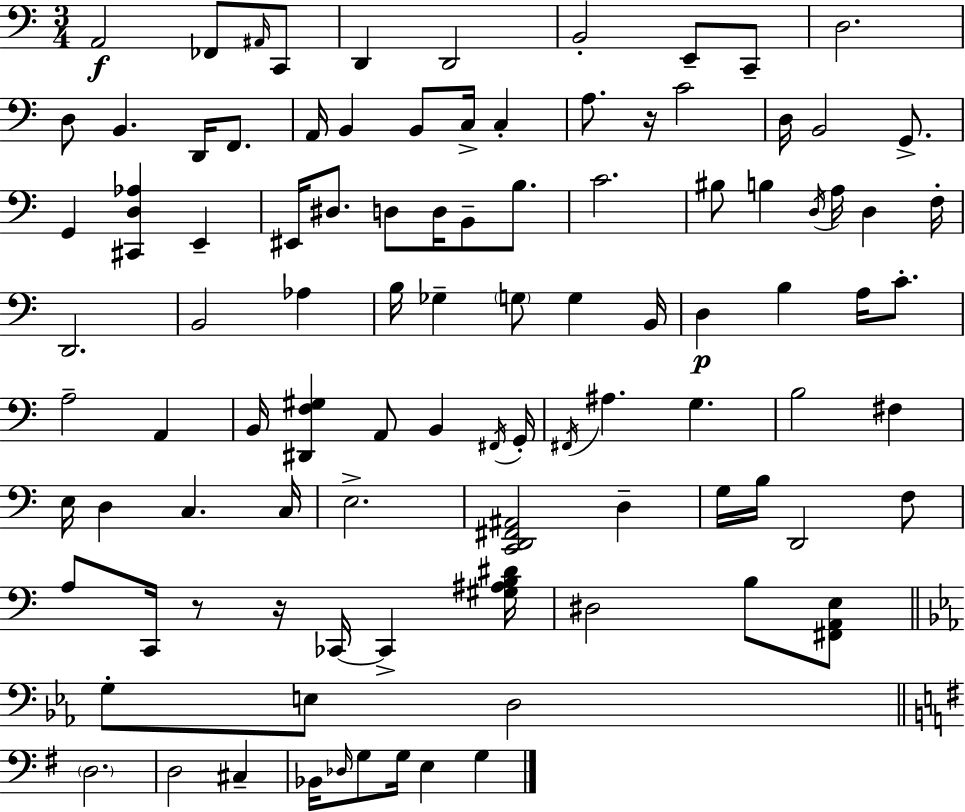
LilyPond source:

{
  \clef bass
  \numericTimeSignature
  \time 3/4
  \key c \major
  a,2\f fes,8 \grace { ais,16 } c,8 | d,4 d,2 | b,2-. e,8-- c,8-- | d2. | \break d8 b,4. d,16 f,8. | a,16 b,4 b,8 c16-> c4-. | a8. r16 c'2 | d16 b,2 g,8.-> | \break g,4 <cis, d aes>4 e,4-- | eis,16 dis8. d8 d16 b,8-- b8. | c'2. | bis8 b4 \acciaccatura { d16 } a16 d4 f16-. | \break d,2. | b,2 aes4 | b16 ges4-- \parenthesize g8 g4 b,16 | d4\p b4 a16 c'8.-. | \break a2-- a,4 | b,16 <dis, f gis>4 a,8 b,4 \acciaccatura { fis,16 } g,16-. | \acciaccatura { fis,16 } ais4. g4. | b2 fis4 | \break e16 d4 c4. c16 | e2.-> | <c, d, fis, ais,>2 d4-- | g16 b16 d,2 f8 | \break a8 c,16 r8 r16 ces,16~ ces,4-> <gis ais b dis'>16 | dis2 b8 <fis, a, e>8 | \bar "||" \break \key ees \major g8-. e8 d2 | \bar "||" \break \key g \major \parenthesize d2. | d2 cis4-- | bes,16 \grace { des16 } g8 g16 e4 g4 | \bar "|."
}